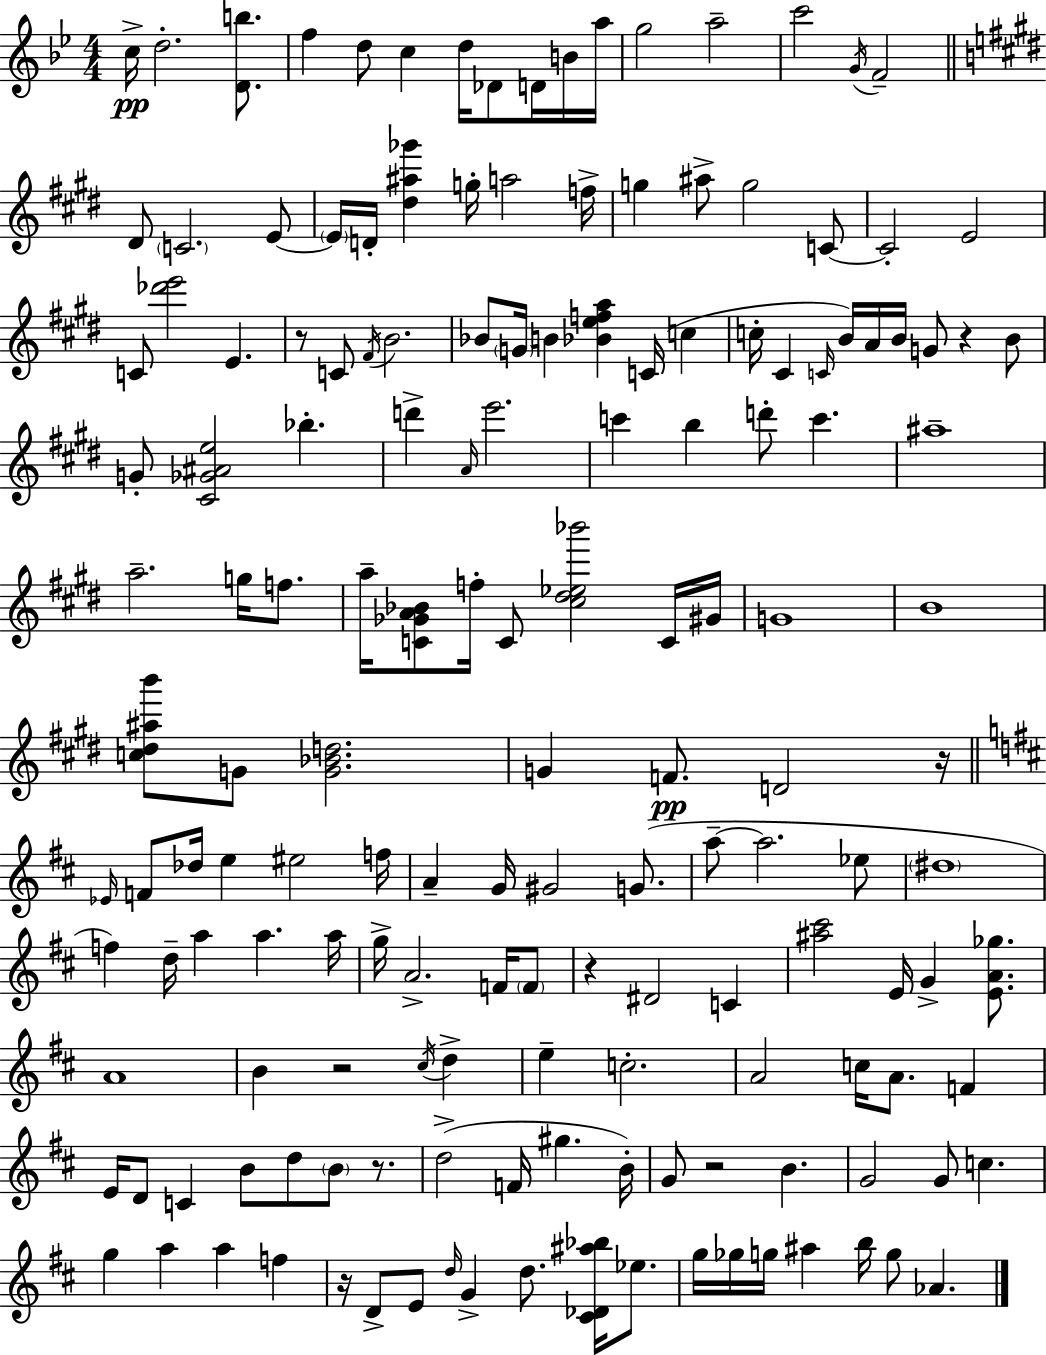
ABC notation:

X:1
T:
M:4/4
L:1/8
K:Bb
!pp!!accent!c/2 .d6 [D=b]3/2 | f2 d c2 d/2 _D =D/2 =B/2 a/2 | g4 !tenuto!a4 | c'4 {/G/2} !tenuto!F4 ||
K:E
D =C6 E- | E/2 .=D/2 [^d^a_g']2 .=g/2 =a4 !accent!=f/2 | =g2 !accent!^a =g4 =C- | .=C4 E4 |
=C [_d'e']4 E3 | z =C {/F/2} B6 | _B =G/2 =B2 [_Be=fa]2 (=C/2 =c2 | .=c/2 ^C2 {=C/2} B/2) A/2 B/2 =G z2 B |
.=G [C_G^Ae]4 ._b3 | !accent!=d'2 {A/2} e'6 | =c'2 b2 .=d' =c'3 | !tenuto!^a8 |
!tenuto!a6 =g/2 =f3/2 | !tenuto!a/2 [=C_GA_B] .=f/2 =C [^cd_e_b']4 =C/2 ^G/2 | =G8 | B8 |
[=cd^ab'] =G [=G_B=d]6 | =G2 !pp!=F3/2 =D4 z/2 ||
K:D
{_E/2} =F _d/2 =e2 ^e4 =f/2 | !tenuto!A2 G/2 ^G4 (=G3/2 | !tenuto!a- a6 _e | ^d8 |
=f2) !tenuto!d/2 a2 a3 a/2 | !accent!g/2 !accent!A6 =F/2 =F | z2 ^D4 =C2 | [^ac']4 E/2 !accent!G2 [E=A_g]3/2 |
A8 | B2 z4 {/c/2} !accent!d2 | !tenuto!e2 .=c6 | A4 =c/2 A3/2 =F2 |
E/2 D =C2 B d B z3/2 | (!accent!d4 =F/2 ^g3 .B/2) | G z4 B3 | G4 G =c3 |
g2 a2 a2 =f2 | z/2 !accent!D E {d/2} !accent!G2 d3/2 [C_D^a_b]/2 _e3/2 | g/2 _g/2 =g/2 ^a2 b/2 =g _A3 |]